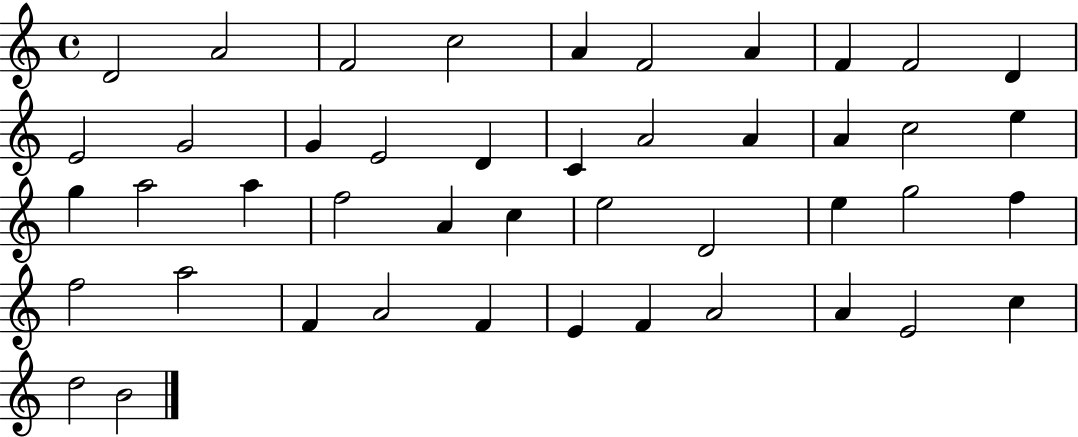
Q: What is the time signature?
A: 4/4